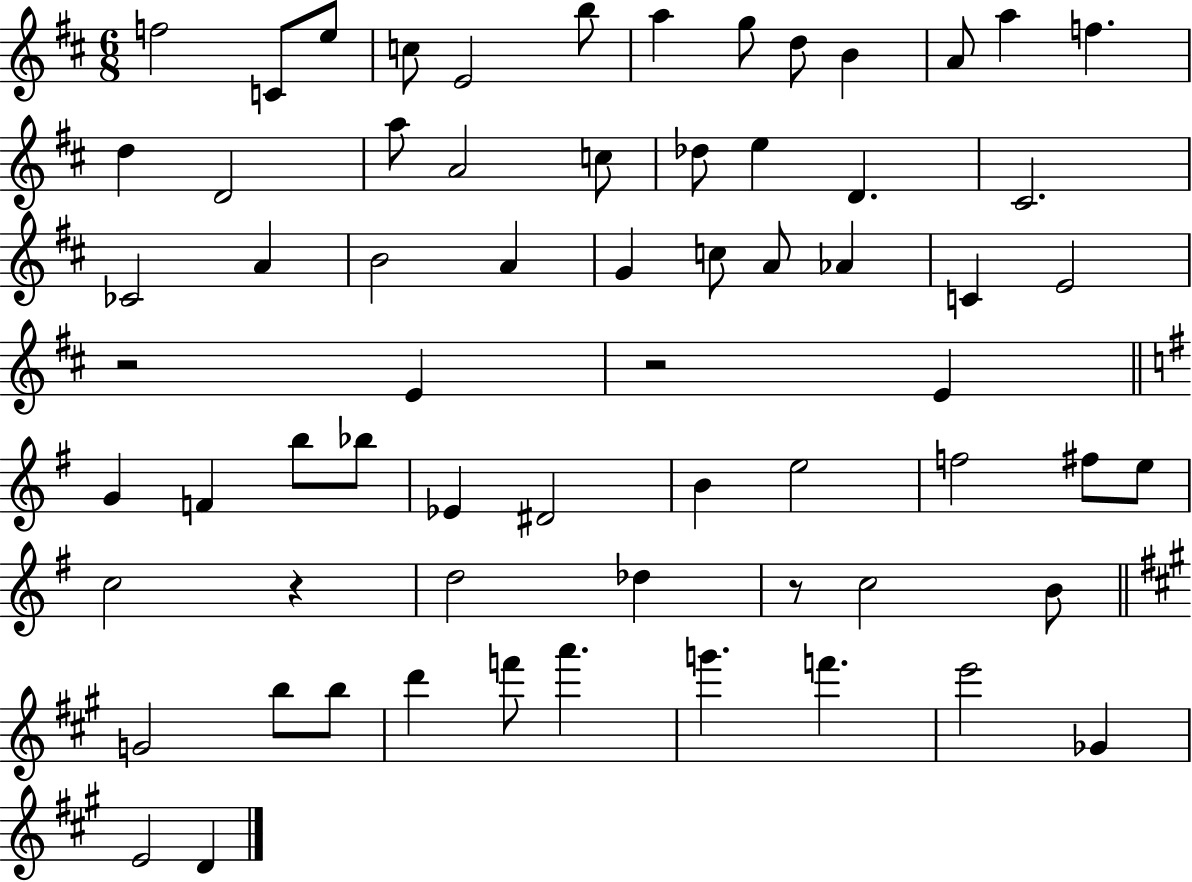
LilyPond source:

{
  \clef treble
  \numericTimeSignature
  \time 6/8
  \key d \major
  f''2 c'8 e''8 | c''8 e'2 b''8 | a''4 g''8 d''8 b'4 | a'8 a''4 f''4. | \break d''4 d'2 | a''8 a'2 c''8 | des''8 e''4 d'4. | cis'2. | \break ces'2 a'4 | b'2 a'4 | g'4 c''8 a'8 aes'4 | c'4 e'2 | \break r2 e'4 | r2 e'4 | \bar "||" \break \key e \minor g'4 f'4 b''8 bes''8 | ees'4 dis'2 | b'4 e''2 | f''2 fis''8 e''8 | \break c''2 r4 | d''2 des''4 | r8 c''2 b'8 | \bar "||" \break \key a \major g'2 b''8 b''8 | d'''4 f'''8 a'''4. | g'''4. f'''4. | e'''2 ges'4 | \break e'2 d'4 | \bar "|."
}